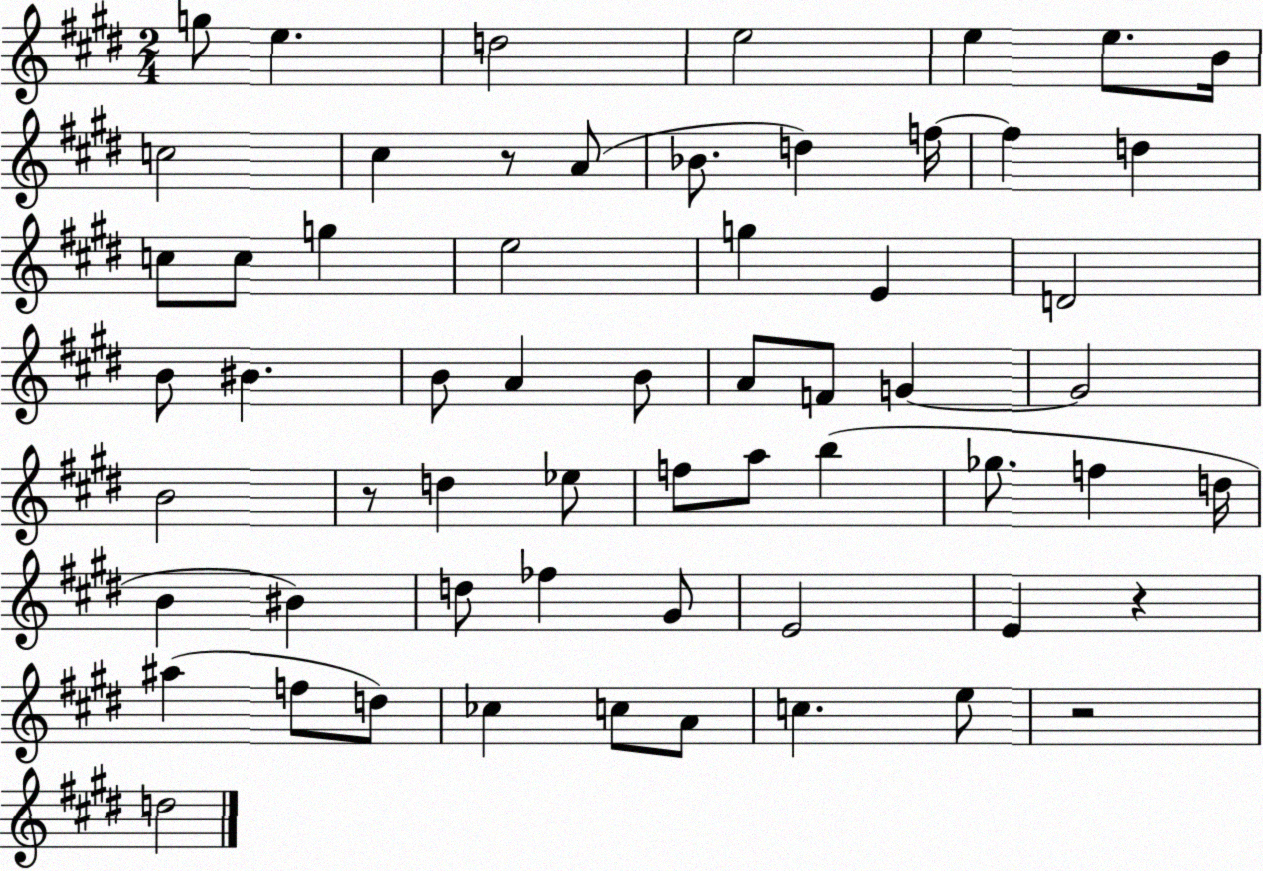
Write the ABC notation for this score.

X:1
T:
M:2/4
L:1/8
K:E
=g e3 | =d4 | e4 | e2 e3/2 B/2 |
=c4 | c2 z (A | _B3/2 =d2) =f/2- | =f2 =d2 |
=c =c =g2 | e4 | =g2 E2 | =D4 |
B ^B3 | B A2 B | A =F =G2- | =G4 |
B4 | z =d2 _e | =f a (b2 | _g3/2 =f2 =d/2 |
B2 ^B2) | =d _f2 G | E4 | E2 z2 |
(^a2 =f =d) | _c2 =c A | =c3 e | z4 |
=d4 |]